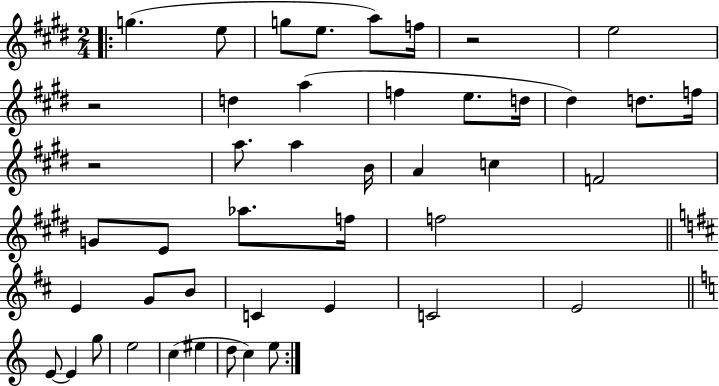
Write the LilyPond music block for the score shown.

{
  \clef treble
  \numericTimeSignature
  \time 2/4
  \key e \major
  \repeat volta 2 { \bar ".|:" g''4.( e''8 | g''8 e''8. a''8) f''16 | r2 | e''2 | \break r2 | d''4 a''4( | f''4 e''8. d''16 | dis''4) d''8. f''16 | \break r2 | a''8. a''4 b'16 | a'4 c''4 | f'2 | \break g'8 e'8 aes''8. f''16 | f''2 | \bar "||" \break \key d \major e'4 g'8 b'8 | c'4 e'4 | c'2 | e'2 | \break \bar "||" \break \key c \major e'8~ e'4 g''8 | e''2 | c''4( eis''4 | d''8 c''4) e''8 | \break }
}